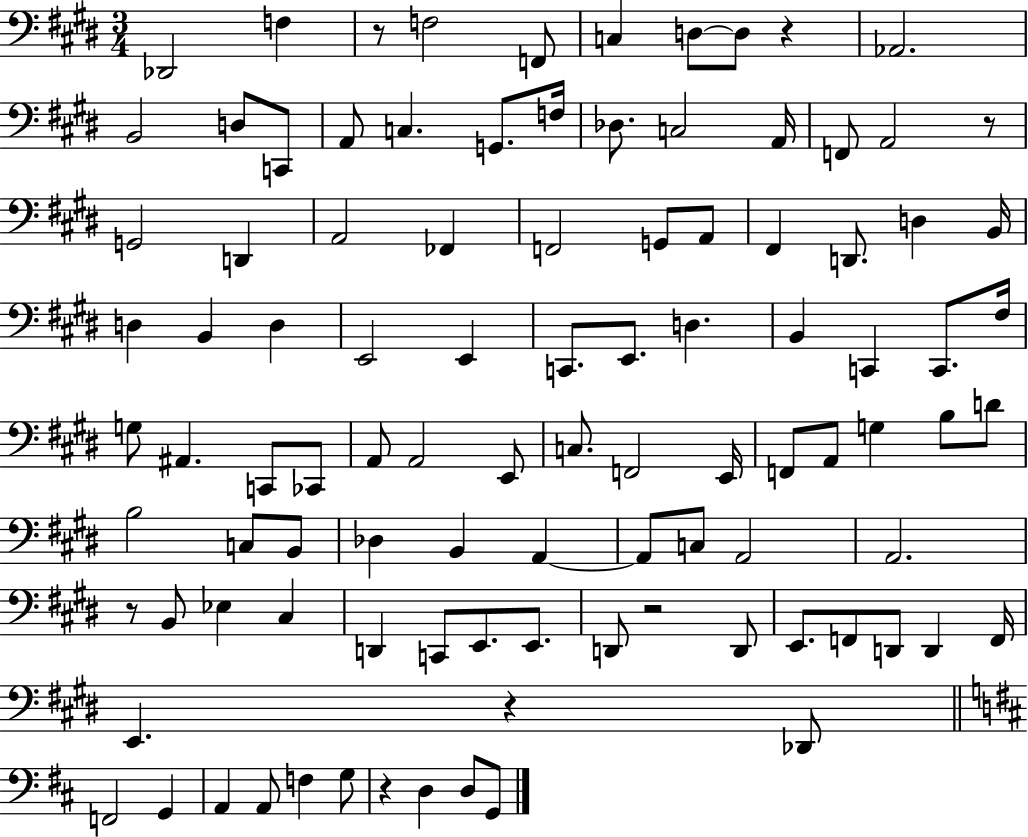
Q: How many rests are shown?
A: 7